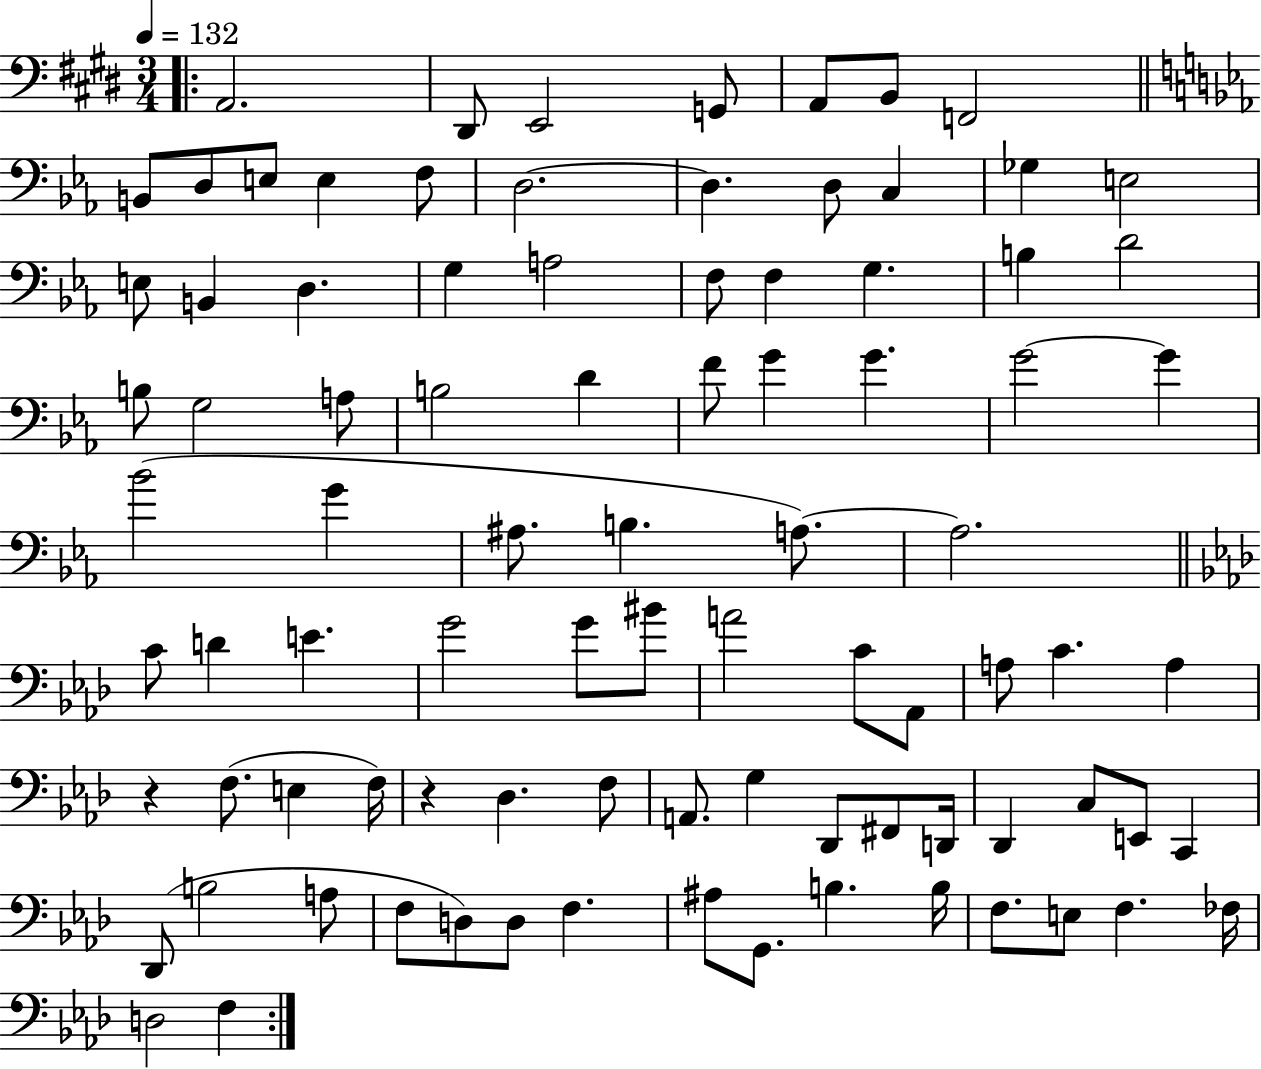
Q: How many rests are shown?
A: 2